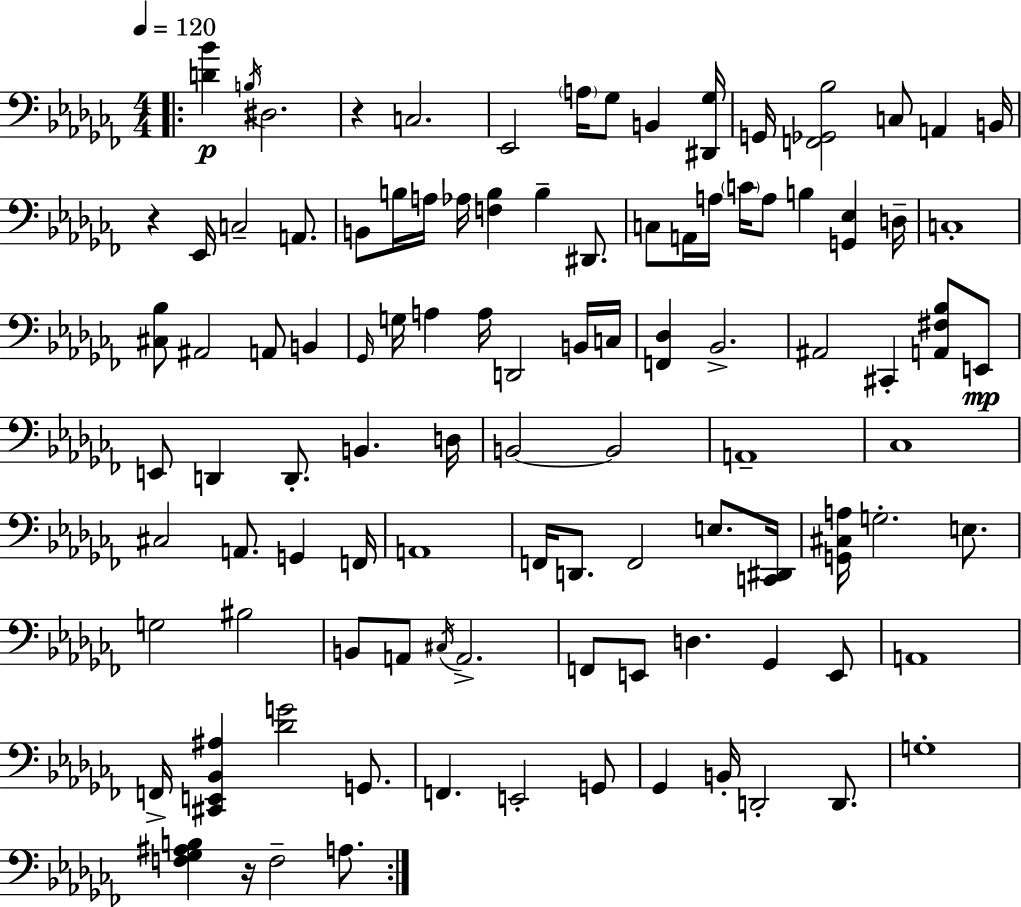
[D4,Bb4]/q {B3/s} D#3/h. R/q C3/h. Eb2/h A3/s Gb3/e B2/q [D#2,Gb3]/s G2/s [F2,Gb2,Bb3]/h C3/e A2/q B2/s R/q Eb2/s C3/h A2/e. B2/e B3/s A3/s Ab3/s [F3,B3]/q B3/q D#2/e. C3/e A2/s A3/s C4/s A3/e B3/q [G2,Eb3]/q D3/s C3/w [C#3,Bb3]/e A#2/h A2/e B2/q {Gb2/s} G3/s A3/q A3/s D2/h B2/s C3/s [F2,Db3]/q Bb2/h. A#2/h C#2/q [A2,F#3,Bb3]/e E2/e E2/e D2/q D2/e. B2/q. D3/s B2/h B2/h A2/w Cb3/w C#3/h A2/e. G2/q F2/s A2/w F2/s D2/e. F2/h E3/e. [C2,D#2]/s [G2,C#3,A3]/s G3/h. E3/e. G3/h B#3/h B2/e A2/e {C#3/s} A2/h. F2/e E2/e D3/q. Gb2/q E2/e A2/w F2/s [C#2,E2,Bb2,A#3]/q [Db4,G4]/h G2/e. F2/q. E2/h G2/e Gb2/q B2/s D2/h D2/e. G3/w [F3,Gb3,A#3,B3]/q R/s F3/h A3/e.